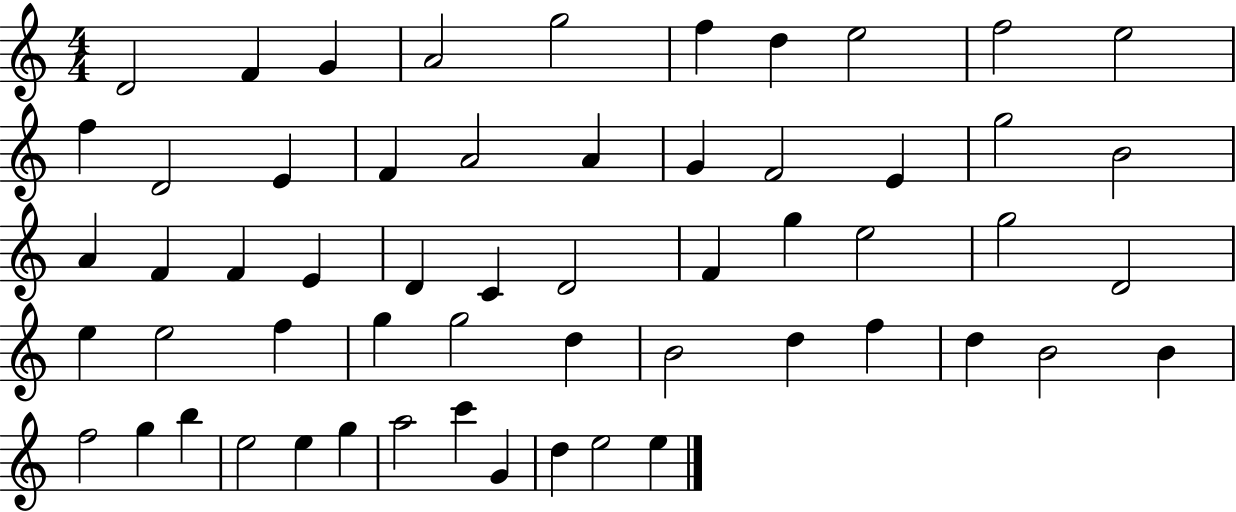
{
  \clef treble
  \numericTimeSignature
  \time 4/4
  \key c \major
  d'2 f'4 g'4 | a'2 g''2 | f''4 d''4 e''2 | f''2 e''2 | \break f''4 d'2 e'4 | f'4 a'2 a'4 | g'4 f'2 e'4 | g''2 b'2 | \break a'4 f'4 f'4 e'4 | d'4 c'4 d'2 | f'4 g''4 e''2 | g''2 d'2 | \break e''4 e''2 f''4 | g''4 g''2 d''4 | b'2 d''4 f''4 | d''4 b'2 b'4 | \break f''2 g''4 b''4 | e''2 e''4 g''4 | a''2 c'''4 g'4 | d''4 e''2 e''4 | \break \bar "|."
}